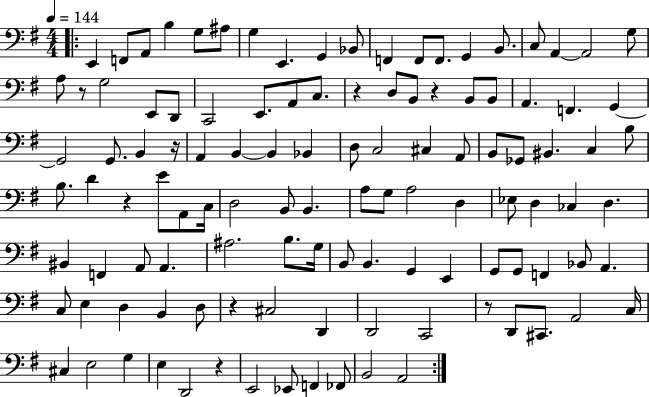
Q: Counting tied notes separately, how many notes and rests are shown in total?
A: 114